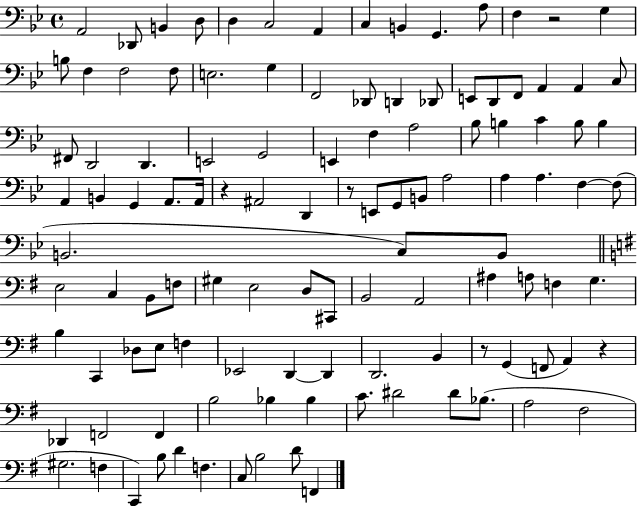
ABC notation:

X:1
T:
M:C
L:1/8
K:Bb clef=bass
A,,4 _D,, =B,,2 =D, | D,2 C,4 A,,2 | C,2 =B,,2 G,,3 A, | F,2 z4 G,2 |
=B, F,2 F,4 F, | =E,6 G,2 | F,,4 _D,, =D,,2 _D,, | =E,, D,, F,, A,,2 A,,2 C, |
^F,, D,,4 D,,3 | =E,,4 G,,4 | =E,,2 F,2 A,4 | B, =B,2 C2 =B, =B,2 |
A,,2 =B,,2 G,,2 A,,3/2 A,,/2 | z2 ^A,,4 D,,2 | z =E,, G,, =B,, A,4 | A,2 A,3 F,2- (F, |
=B,,6 C,) =B,, ||
K:G clef=bass
E,4 C,2 B,, =F, | ^G,2 E,4 D, ^C,, | B,,4 A,,4 | ^A,2 =A, =F,2 G,3 |
B,2 C,,2 _D, E, =F,2 | _E,,4 D,,2- D,,2 | D,,6 B,,2 | z (G,,2 =F,, A,,2) z2 |
_D,,2 =F,,4 =F,,2 | B,4 _B,2 _B,2 | C3/2 ^D4 ^D (_B,3/2 | A,4 F,4 |
^G,6 =F,2 | C,,2) B, D2 =F,3 | C, B,4 D =F,,2 |]